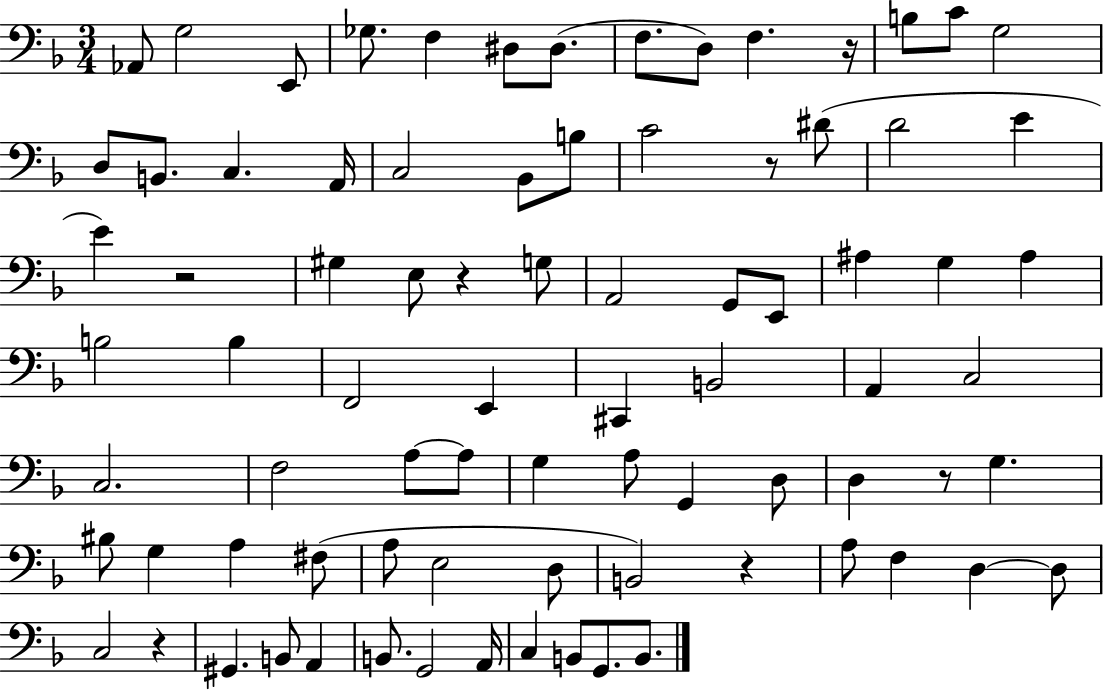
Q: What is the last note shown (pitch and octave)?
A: B2